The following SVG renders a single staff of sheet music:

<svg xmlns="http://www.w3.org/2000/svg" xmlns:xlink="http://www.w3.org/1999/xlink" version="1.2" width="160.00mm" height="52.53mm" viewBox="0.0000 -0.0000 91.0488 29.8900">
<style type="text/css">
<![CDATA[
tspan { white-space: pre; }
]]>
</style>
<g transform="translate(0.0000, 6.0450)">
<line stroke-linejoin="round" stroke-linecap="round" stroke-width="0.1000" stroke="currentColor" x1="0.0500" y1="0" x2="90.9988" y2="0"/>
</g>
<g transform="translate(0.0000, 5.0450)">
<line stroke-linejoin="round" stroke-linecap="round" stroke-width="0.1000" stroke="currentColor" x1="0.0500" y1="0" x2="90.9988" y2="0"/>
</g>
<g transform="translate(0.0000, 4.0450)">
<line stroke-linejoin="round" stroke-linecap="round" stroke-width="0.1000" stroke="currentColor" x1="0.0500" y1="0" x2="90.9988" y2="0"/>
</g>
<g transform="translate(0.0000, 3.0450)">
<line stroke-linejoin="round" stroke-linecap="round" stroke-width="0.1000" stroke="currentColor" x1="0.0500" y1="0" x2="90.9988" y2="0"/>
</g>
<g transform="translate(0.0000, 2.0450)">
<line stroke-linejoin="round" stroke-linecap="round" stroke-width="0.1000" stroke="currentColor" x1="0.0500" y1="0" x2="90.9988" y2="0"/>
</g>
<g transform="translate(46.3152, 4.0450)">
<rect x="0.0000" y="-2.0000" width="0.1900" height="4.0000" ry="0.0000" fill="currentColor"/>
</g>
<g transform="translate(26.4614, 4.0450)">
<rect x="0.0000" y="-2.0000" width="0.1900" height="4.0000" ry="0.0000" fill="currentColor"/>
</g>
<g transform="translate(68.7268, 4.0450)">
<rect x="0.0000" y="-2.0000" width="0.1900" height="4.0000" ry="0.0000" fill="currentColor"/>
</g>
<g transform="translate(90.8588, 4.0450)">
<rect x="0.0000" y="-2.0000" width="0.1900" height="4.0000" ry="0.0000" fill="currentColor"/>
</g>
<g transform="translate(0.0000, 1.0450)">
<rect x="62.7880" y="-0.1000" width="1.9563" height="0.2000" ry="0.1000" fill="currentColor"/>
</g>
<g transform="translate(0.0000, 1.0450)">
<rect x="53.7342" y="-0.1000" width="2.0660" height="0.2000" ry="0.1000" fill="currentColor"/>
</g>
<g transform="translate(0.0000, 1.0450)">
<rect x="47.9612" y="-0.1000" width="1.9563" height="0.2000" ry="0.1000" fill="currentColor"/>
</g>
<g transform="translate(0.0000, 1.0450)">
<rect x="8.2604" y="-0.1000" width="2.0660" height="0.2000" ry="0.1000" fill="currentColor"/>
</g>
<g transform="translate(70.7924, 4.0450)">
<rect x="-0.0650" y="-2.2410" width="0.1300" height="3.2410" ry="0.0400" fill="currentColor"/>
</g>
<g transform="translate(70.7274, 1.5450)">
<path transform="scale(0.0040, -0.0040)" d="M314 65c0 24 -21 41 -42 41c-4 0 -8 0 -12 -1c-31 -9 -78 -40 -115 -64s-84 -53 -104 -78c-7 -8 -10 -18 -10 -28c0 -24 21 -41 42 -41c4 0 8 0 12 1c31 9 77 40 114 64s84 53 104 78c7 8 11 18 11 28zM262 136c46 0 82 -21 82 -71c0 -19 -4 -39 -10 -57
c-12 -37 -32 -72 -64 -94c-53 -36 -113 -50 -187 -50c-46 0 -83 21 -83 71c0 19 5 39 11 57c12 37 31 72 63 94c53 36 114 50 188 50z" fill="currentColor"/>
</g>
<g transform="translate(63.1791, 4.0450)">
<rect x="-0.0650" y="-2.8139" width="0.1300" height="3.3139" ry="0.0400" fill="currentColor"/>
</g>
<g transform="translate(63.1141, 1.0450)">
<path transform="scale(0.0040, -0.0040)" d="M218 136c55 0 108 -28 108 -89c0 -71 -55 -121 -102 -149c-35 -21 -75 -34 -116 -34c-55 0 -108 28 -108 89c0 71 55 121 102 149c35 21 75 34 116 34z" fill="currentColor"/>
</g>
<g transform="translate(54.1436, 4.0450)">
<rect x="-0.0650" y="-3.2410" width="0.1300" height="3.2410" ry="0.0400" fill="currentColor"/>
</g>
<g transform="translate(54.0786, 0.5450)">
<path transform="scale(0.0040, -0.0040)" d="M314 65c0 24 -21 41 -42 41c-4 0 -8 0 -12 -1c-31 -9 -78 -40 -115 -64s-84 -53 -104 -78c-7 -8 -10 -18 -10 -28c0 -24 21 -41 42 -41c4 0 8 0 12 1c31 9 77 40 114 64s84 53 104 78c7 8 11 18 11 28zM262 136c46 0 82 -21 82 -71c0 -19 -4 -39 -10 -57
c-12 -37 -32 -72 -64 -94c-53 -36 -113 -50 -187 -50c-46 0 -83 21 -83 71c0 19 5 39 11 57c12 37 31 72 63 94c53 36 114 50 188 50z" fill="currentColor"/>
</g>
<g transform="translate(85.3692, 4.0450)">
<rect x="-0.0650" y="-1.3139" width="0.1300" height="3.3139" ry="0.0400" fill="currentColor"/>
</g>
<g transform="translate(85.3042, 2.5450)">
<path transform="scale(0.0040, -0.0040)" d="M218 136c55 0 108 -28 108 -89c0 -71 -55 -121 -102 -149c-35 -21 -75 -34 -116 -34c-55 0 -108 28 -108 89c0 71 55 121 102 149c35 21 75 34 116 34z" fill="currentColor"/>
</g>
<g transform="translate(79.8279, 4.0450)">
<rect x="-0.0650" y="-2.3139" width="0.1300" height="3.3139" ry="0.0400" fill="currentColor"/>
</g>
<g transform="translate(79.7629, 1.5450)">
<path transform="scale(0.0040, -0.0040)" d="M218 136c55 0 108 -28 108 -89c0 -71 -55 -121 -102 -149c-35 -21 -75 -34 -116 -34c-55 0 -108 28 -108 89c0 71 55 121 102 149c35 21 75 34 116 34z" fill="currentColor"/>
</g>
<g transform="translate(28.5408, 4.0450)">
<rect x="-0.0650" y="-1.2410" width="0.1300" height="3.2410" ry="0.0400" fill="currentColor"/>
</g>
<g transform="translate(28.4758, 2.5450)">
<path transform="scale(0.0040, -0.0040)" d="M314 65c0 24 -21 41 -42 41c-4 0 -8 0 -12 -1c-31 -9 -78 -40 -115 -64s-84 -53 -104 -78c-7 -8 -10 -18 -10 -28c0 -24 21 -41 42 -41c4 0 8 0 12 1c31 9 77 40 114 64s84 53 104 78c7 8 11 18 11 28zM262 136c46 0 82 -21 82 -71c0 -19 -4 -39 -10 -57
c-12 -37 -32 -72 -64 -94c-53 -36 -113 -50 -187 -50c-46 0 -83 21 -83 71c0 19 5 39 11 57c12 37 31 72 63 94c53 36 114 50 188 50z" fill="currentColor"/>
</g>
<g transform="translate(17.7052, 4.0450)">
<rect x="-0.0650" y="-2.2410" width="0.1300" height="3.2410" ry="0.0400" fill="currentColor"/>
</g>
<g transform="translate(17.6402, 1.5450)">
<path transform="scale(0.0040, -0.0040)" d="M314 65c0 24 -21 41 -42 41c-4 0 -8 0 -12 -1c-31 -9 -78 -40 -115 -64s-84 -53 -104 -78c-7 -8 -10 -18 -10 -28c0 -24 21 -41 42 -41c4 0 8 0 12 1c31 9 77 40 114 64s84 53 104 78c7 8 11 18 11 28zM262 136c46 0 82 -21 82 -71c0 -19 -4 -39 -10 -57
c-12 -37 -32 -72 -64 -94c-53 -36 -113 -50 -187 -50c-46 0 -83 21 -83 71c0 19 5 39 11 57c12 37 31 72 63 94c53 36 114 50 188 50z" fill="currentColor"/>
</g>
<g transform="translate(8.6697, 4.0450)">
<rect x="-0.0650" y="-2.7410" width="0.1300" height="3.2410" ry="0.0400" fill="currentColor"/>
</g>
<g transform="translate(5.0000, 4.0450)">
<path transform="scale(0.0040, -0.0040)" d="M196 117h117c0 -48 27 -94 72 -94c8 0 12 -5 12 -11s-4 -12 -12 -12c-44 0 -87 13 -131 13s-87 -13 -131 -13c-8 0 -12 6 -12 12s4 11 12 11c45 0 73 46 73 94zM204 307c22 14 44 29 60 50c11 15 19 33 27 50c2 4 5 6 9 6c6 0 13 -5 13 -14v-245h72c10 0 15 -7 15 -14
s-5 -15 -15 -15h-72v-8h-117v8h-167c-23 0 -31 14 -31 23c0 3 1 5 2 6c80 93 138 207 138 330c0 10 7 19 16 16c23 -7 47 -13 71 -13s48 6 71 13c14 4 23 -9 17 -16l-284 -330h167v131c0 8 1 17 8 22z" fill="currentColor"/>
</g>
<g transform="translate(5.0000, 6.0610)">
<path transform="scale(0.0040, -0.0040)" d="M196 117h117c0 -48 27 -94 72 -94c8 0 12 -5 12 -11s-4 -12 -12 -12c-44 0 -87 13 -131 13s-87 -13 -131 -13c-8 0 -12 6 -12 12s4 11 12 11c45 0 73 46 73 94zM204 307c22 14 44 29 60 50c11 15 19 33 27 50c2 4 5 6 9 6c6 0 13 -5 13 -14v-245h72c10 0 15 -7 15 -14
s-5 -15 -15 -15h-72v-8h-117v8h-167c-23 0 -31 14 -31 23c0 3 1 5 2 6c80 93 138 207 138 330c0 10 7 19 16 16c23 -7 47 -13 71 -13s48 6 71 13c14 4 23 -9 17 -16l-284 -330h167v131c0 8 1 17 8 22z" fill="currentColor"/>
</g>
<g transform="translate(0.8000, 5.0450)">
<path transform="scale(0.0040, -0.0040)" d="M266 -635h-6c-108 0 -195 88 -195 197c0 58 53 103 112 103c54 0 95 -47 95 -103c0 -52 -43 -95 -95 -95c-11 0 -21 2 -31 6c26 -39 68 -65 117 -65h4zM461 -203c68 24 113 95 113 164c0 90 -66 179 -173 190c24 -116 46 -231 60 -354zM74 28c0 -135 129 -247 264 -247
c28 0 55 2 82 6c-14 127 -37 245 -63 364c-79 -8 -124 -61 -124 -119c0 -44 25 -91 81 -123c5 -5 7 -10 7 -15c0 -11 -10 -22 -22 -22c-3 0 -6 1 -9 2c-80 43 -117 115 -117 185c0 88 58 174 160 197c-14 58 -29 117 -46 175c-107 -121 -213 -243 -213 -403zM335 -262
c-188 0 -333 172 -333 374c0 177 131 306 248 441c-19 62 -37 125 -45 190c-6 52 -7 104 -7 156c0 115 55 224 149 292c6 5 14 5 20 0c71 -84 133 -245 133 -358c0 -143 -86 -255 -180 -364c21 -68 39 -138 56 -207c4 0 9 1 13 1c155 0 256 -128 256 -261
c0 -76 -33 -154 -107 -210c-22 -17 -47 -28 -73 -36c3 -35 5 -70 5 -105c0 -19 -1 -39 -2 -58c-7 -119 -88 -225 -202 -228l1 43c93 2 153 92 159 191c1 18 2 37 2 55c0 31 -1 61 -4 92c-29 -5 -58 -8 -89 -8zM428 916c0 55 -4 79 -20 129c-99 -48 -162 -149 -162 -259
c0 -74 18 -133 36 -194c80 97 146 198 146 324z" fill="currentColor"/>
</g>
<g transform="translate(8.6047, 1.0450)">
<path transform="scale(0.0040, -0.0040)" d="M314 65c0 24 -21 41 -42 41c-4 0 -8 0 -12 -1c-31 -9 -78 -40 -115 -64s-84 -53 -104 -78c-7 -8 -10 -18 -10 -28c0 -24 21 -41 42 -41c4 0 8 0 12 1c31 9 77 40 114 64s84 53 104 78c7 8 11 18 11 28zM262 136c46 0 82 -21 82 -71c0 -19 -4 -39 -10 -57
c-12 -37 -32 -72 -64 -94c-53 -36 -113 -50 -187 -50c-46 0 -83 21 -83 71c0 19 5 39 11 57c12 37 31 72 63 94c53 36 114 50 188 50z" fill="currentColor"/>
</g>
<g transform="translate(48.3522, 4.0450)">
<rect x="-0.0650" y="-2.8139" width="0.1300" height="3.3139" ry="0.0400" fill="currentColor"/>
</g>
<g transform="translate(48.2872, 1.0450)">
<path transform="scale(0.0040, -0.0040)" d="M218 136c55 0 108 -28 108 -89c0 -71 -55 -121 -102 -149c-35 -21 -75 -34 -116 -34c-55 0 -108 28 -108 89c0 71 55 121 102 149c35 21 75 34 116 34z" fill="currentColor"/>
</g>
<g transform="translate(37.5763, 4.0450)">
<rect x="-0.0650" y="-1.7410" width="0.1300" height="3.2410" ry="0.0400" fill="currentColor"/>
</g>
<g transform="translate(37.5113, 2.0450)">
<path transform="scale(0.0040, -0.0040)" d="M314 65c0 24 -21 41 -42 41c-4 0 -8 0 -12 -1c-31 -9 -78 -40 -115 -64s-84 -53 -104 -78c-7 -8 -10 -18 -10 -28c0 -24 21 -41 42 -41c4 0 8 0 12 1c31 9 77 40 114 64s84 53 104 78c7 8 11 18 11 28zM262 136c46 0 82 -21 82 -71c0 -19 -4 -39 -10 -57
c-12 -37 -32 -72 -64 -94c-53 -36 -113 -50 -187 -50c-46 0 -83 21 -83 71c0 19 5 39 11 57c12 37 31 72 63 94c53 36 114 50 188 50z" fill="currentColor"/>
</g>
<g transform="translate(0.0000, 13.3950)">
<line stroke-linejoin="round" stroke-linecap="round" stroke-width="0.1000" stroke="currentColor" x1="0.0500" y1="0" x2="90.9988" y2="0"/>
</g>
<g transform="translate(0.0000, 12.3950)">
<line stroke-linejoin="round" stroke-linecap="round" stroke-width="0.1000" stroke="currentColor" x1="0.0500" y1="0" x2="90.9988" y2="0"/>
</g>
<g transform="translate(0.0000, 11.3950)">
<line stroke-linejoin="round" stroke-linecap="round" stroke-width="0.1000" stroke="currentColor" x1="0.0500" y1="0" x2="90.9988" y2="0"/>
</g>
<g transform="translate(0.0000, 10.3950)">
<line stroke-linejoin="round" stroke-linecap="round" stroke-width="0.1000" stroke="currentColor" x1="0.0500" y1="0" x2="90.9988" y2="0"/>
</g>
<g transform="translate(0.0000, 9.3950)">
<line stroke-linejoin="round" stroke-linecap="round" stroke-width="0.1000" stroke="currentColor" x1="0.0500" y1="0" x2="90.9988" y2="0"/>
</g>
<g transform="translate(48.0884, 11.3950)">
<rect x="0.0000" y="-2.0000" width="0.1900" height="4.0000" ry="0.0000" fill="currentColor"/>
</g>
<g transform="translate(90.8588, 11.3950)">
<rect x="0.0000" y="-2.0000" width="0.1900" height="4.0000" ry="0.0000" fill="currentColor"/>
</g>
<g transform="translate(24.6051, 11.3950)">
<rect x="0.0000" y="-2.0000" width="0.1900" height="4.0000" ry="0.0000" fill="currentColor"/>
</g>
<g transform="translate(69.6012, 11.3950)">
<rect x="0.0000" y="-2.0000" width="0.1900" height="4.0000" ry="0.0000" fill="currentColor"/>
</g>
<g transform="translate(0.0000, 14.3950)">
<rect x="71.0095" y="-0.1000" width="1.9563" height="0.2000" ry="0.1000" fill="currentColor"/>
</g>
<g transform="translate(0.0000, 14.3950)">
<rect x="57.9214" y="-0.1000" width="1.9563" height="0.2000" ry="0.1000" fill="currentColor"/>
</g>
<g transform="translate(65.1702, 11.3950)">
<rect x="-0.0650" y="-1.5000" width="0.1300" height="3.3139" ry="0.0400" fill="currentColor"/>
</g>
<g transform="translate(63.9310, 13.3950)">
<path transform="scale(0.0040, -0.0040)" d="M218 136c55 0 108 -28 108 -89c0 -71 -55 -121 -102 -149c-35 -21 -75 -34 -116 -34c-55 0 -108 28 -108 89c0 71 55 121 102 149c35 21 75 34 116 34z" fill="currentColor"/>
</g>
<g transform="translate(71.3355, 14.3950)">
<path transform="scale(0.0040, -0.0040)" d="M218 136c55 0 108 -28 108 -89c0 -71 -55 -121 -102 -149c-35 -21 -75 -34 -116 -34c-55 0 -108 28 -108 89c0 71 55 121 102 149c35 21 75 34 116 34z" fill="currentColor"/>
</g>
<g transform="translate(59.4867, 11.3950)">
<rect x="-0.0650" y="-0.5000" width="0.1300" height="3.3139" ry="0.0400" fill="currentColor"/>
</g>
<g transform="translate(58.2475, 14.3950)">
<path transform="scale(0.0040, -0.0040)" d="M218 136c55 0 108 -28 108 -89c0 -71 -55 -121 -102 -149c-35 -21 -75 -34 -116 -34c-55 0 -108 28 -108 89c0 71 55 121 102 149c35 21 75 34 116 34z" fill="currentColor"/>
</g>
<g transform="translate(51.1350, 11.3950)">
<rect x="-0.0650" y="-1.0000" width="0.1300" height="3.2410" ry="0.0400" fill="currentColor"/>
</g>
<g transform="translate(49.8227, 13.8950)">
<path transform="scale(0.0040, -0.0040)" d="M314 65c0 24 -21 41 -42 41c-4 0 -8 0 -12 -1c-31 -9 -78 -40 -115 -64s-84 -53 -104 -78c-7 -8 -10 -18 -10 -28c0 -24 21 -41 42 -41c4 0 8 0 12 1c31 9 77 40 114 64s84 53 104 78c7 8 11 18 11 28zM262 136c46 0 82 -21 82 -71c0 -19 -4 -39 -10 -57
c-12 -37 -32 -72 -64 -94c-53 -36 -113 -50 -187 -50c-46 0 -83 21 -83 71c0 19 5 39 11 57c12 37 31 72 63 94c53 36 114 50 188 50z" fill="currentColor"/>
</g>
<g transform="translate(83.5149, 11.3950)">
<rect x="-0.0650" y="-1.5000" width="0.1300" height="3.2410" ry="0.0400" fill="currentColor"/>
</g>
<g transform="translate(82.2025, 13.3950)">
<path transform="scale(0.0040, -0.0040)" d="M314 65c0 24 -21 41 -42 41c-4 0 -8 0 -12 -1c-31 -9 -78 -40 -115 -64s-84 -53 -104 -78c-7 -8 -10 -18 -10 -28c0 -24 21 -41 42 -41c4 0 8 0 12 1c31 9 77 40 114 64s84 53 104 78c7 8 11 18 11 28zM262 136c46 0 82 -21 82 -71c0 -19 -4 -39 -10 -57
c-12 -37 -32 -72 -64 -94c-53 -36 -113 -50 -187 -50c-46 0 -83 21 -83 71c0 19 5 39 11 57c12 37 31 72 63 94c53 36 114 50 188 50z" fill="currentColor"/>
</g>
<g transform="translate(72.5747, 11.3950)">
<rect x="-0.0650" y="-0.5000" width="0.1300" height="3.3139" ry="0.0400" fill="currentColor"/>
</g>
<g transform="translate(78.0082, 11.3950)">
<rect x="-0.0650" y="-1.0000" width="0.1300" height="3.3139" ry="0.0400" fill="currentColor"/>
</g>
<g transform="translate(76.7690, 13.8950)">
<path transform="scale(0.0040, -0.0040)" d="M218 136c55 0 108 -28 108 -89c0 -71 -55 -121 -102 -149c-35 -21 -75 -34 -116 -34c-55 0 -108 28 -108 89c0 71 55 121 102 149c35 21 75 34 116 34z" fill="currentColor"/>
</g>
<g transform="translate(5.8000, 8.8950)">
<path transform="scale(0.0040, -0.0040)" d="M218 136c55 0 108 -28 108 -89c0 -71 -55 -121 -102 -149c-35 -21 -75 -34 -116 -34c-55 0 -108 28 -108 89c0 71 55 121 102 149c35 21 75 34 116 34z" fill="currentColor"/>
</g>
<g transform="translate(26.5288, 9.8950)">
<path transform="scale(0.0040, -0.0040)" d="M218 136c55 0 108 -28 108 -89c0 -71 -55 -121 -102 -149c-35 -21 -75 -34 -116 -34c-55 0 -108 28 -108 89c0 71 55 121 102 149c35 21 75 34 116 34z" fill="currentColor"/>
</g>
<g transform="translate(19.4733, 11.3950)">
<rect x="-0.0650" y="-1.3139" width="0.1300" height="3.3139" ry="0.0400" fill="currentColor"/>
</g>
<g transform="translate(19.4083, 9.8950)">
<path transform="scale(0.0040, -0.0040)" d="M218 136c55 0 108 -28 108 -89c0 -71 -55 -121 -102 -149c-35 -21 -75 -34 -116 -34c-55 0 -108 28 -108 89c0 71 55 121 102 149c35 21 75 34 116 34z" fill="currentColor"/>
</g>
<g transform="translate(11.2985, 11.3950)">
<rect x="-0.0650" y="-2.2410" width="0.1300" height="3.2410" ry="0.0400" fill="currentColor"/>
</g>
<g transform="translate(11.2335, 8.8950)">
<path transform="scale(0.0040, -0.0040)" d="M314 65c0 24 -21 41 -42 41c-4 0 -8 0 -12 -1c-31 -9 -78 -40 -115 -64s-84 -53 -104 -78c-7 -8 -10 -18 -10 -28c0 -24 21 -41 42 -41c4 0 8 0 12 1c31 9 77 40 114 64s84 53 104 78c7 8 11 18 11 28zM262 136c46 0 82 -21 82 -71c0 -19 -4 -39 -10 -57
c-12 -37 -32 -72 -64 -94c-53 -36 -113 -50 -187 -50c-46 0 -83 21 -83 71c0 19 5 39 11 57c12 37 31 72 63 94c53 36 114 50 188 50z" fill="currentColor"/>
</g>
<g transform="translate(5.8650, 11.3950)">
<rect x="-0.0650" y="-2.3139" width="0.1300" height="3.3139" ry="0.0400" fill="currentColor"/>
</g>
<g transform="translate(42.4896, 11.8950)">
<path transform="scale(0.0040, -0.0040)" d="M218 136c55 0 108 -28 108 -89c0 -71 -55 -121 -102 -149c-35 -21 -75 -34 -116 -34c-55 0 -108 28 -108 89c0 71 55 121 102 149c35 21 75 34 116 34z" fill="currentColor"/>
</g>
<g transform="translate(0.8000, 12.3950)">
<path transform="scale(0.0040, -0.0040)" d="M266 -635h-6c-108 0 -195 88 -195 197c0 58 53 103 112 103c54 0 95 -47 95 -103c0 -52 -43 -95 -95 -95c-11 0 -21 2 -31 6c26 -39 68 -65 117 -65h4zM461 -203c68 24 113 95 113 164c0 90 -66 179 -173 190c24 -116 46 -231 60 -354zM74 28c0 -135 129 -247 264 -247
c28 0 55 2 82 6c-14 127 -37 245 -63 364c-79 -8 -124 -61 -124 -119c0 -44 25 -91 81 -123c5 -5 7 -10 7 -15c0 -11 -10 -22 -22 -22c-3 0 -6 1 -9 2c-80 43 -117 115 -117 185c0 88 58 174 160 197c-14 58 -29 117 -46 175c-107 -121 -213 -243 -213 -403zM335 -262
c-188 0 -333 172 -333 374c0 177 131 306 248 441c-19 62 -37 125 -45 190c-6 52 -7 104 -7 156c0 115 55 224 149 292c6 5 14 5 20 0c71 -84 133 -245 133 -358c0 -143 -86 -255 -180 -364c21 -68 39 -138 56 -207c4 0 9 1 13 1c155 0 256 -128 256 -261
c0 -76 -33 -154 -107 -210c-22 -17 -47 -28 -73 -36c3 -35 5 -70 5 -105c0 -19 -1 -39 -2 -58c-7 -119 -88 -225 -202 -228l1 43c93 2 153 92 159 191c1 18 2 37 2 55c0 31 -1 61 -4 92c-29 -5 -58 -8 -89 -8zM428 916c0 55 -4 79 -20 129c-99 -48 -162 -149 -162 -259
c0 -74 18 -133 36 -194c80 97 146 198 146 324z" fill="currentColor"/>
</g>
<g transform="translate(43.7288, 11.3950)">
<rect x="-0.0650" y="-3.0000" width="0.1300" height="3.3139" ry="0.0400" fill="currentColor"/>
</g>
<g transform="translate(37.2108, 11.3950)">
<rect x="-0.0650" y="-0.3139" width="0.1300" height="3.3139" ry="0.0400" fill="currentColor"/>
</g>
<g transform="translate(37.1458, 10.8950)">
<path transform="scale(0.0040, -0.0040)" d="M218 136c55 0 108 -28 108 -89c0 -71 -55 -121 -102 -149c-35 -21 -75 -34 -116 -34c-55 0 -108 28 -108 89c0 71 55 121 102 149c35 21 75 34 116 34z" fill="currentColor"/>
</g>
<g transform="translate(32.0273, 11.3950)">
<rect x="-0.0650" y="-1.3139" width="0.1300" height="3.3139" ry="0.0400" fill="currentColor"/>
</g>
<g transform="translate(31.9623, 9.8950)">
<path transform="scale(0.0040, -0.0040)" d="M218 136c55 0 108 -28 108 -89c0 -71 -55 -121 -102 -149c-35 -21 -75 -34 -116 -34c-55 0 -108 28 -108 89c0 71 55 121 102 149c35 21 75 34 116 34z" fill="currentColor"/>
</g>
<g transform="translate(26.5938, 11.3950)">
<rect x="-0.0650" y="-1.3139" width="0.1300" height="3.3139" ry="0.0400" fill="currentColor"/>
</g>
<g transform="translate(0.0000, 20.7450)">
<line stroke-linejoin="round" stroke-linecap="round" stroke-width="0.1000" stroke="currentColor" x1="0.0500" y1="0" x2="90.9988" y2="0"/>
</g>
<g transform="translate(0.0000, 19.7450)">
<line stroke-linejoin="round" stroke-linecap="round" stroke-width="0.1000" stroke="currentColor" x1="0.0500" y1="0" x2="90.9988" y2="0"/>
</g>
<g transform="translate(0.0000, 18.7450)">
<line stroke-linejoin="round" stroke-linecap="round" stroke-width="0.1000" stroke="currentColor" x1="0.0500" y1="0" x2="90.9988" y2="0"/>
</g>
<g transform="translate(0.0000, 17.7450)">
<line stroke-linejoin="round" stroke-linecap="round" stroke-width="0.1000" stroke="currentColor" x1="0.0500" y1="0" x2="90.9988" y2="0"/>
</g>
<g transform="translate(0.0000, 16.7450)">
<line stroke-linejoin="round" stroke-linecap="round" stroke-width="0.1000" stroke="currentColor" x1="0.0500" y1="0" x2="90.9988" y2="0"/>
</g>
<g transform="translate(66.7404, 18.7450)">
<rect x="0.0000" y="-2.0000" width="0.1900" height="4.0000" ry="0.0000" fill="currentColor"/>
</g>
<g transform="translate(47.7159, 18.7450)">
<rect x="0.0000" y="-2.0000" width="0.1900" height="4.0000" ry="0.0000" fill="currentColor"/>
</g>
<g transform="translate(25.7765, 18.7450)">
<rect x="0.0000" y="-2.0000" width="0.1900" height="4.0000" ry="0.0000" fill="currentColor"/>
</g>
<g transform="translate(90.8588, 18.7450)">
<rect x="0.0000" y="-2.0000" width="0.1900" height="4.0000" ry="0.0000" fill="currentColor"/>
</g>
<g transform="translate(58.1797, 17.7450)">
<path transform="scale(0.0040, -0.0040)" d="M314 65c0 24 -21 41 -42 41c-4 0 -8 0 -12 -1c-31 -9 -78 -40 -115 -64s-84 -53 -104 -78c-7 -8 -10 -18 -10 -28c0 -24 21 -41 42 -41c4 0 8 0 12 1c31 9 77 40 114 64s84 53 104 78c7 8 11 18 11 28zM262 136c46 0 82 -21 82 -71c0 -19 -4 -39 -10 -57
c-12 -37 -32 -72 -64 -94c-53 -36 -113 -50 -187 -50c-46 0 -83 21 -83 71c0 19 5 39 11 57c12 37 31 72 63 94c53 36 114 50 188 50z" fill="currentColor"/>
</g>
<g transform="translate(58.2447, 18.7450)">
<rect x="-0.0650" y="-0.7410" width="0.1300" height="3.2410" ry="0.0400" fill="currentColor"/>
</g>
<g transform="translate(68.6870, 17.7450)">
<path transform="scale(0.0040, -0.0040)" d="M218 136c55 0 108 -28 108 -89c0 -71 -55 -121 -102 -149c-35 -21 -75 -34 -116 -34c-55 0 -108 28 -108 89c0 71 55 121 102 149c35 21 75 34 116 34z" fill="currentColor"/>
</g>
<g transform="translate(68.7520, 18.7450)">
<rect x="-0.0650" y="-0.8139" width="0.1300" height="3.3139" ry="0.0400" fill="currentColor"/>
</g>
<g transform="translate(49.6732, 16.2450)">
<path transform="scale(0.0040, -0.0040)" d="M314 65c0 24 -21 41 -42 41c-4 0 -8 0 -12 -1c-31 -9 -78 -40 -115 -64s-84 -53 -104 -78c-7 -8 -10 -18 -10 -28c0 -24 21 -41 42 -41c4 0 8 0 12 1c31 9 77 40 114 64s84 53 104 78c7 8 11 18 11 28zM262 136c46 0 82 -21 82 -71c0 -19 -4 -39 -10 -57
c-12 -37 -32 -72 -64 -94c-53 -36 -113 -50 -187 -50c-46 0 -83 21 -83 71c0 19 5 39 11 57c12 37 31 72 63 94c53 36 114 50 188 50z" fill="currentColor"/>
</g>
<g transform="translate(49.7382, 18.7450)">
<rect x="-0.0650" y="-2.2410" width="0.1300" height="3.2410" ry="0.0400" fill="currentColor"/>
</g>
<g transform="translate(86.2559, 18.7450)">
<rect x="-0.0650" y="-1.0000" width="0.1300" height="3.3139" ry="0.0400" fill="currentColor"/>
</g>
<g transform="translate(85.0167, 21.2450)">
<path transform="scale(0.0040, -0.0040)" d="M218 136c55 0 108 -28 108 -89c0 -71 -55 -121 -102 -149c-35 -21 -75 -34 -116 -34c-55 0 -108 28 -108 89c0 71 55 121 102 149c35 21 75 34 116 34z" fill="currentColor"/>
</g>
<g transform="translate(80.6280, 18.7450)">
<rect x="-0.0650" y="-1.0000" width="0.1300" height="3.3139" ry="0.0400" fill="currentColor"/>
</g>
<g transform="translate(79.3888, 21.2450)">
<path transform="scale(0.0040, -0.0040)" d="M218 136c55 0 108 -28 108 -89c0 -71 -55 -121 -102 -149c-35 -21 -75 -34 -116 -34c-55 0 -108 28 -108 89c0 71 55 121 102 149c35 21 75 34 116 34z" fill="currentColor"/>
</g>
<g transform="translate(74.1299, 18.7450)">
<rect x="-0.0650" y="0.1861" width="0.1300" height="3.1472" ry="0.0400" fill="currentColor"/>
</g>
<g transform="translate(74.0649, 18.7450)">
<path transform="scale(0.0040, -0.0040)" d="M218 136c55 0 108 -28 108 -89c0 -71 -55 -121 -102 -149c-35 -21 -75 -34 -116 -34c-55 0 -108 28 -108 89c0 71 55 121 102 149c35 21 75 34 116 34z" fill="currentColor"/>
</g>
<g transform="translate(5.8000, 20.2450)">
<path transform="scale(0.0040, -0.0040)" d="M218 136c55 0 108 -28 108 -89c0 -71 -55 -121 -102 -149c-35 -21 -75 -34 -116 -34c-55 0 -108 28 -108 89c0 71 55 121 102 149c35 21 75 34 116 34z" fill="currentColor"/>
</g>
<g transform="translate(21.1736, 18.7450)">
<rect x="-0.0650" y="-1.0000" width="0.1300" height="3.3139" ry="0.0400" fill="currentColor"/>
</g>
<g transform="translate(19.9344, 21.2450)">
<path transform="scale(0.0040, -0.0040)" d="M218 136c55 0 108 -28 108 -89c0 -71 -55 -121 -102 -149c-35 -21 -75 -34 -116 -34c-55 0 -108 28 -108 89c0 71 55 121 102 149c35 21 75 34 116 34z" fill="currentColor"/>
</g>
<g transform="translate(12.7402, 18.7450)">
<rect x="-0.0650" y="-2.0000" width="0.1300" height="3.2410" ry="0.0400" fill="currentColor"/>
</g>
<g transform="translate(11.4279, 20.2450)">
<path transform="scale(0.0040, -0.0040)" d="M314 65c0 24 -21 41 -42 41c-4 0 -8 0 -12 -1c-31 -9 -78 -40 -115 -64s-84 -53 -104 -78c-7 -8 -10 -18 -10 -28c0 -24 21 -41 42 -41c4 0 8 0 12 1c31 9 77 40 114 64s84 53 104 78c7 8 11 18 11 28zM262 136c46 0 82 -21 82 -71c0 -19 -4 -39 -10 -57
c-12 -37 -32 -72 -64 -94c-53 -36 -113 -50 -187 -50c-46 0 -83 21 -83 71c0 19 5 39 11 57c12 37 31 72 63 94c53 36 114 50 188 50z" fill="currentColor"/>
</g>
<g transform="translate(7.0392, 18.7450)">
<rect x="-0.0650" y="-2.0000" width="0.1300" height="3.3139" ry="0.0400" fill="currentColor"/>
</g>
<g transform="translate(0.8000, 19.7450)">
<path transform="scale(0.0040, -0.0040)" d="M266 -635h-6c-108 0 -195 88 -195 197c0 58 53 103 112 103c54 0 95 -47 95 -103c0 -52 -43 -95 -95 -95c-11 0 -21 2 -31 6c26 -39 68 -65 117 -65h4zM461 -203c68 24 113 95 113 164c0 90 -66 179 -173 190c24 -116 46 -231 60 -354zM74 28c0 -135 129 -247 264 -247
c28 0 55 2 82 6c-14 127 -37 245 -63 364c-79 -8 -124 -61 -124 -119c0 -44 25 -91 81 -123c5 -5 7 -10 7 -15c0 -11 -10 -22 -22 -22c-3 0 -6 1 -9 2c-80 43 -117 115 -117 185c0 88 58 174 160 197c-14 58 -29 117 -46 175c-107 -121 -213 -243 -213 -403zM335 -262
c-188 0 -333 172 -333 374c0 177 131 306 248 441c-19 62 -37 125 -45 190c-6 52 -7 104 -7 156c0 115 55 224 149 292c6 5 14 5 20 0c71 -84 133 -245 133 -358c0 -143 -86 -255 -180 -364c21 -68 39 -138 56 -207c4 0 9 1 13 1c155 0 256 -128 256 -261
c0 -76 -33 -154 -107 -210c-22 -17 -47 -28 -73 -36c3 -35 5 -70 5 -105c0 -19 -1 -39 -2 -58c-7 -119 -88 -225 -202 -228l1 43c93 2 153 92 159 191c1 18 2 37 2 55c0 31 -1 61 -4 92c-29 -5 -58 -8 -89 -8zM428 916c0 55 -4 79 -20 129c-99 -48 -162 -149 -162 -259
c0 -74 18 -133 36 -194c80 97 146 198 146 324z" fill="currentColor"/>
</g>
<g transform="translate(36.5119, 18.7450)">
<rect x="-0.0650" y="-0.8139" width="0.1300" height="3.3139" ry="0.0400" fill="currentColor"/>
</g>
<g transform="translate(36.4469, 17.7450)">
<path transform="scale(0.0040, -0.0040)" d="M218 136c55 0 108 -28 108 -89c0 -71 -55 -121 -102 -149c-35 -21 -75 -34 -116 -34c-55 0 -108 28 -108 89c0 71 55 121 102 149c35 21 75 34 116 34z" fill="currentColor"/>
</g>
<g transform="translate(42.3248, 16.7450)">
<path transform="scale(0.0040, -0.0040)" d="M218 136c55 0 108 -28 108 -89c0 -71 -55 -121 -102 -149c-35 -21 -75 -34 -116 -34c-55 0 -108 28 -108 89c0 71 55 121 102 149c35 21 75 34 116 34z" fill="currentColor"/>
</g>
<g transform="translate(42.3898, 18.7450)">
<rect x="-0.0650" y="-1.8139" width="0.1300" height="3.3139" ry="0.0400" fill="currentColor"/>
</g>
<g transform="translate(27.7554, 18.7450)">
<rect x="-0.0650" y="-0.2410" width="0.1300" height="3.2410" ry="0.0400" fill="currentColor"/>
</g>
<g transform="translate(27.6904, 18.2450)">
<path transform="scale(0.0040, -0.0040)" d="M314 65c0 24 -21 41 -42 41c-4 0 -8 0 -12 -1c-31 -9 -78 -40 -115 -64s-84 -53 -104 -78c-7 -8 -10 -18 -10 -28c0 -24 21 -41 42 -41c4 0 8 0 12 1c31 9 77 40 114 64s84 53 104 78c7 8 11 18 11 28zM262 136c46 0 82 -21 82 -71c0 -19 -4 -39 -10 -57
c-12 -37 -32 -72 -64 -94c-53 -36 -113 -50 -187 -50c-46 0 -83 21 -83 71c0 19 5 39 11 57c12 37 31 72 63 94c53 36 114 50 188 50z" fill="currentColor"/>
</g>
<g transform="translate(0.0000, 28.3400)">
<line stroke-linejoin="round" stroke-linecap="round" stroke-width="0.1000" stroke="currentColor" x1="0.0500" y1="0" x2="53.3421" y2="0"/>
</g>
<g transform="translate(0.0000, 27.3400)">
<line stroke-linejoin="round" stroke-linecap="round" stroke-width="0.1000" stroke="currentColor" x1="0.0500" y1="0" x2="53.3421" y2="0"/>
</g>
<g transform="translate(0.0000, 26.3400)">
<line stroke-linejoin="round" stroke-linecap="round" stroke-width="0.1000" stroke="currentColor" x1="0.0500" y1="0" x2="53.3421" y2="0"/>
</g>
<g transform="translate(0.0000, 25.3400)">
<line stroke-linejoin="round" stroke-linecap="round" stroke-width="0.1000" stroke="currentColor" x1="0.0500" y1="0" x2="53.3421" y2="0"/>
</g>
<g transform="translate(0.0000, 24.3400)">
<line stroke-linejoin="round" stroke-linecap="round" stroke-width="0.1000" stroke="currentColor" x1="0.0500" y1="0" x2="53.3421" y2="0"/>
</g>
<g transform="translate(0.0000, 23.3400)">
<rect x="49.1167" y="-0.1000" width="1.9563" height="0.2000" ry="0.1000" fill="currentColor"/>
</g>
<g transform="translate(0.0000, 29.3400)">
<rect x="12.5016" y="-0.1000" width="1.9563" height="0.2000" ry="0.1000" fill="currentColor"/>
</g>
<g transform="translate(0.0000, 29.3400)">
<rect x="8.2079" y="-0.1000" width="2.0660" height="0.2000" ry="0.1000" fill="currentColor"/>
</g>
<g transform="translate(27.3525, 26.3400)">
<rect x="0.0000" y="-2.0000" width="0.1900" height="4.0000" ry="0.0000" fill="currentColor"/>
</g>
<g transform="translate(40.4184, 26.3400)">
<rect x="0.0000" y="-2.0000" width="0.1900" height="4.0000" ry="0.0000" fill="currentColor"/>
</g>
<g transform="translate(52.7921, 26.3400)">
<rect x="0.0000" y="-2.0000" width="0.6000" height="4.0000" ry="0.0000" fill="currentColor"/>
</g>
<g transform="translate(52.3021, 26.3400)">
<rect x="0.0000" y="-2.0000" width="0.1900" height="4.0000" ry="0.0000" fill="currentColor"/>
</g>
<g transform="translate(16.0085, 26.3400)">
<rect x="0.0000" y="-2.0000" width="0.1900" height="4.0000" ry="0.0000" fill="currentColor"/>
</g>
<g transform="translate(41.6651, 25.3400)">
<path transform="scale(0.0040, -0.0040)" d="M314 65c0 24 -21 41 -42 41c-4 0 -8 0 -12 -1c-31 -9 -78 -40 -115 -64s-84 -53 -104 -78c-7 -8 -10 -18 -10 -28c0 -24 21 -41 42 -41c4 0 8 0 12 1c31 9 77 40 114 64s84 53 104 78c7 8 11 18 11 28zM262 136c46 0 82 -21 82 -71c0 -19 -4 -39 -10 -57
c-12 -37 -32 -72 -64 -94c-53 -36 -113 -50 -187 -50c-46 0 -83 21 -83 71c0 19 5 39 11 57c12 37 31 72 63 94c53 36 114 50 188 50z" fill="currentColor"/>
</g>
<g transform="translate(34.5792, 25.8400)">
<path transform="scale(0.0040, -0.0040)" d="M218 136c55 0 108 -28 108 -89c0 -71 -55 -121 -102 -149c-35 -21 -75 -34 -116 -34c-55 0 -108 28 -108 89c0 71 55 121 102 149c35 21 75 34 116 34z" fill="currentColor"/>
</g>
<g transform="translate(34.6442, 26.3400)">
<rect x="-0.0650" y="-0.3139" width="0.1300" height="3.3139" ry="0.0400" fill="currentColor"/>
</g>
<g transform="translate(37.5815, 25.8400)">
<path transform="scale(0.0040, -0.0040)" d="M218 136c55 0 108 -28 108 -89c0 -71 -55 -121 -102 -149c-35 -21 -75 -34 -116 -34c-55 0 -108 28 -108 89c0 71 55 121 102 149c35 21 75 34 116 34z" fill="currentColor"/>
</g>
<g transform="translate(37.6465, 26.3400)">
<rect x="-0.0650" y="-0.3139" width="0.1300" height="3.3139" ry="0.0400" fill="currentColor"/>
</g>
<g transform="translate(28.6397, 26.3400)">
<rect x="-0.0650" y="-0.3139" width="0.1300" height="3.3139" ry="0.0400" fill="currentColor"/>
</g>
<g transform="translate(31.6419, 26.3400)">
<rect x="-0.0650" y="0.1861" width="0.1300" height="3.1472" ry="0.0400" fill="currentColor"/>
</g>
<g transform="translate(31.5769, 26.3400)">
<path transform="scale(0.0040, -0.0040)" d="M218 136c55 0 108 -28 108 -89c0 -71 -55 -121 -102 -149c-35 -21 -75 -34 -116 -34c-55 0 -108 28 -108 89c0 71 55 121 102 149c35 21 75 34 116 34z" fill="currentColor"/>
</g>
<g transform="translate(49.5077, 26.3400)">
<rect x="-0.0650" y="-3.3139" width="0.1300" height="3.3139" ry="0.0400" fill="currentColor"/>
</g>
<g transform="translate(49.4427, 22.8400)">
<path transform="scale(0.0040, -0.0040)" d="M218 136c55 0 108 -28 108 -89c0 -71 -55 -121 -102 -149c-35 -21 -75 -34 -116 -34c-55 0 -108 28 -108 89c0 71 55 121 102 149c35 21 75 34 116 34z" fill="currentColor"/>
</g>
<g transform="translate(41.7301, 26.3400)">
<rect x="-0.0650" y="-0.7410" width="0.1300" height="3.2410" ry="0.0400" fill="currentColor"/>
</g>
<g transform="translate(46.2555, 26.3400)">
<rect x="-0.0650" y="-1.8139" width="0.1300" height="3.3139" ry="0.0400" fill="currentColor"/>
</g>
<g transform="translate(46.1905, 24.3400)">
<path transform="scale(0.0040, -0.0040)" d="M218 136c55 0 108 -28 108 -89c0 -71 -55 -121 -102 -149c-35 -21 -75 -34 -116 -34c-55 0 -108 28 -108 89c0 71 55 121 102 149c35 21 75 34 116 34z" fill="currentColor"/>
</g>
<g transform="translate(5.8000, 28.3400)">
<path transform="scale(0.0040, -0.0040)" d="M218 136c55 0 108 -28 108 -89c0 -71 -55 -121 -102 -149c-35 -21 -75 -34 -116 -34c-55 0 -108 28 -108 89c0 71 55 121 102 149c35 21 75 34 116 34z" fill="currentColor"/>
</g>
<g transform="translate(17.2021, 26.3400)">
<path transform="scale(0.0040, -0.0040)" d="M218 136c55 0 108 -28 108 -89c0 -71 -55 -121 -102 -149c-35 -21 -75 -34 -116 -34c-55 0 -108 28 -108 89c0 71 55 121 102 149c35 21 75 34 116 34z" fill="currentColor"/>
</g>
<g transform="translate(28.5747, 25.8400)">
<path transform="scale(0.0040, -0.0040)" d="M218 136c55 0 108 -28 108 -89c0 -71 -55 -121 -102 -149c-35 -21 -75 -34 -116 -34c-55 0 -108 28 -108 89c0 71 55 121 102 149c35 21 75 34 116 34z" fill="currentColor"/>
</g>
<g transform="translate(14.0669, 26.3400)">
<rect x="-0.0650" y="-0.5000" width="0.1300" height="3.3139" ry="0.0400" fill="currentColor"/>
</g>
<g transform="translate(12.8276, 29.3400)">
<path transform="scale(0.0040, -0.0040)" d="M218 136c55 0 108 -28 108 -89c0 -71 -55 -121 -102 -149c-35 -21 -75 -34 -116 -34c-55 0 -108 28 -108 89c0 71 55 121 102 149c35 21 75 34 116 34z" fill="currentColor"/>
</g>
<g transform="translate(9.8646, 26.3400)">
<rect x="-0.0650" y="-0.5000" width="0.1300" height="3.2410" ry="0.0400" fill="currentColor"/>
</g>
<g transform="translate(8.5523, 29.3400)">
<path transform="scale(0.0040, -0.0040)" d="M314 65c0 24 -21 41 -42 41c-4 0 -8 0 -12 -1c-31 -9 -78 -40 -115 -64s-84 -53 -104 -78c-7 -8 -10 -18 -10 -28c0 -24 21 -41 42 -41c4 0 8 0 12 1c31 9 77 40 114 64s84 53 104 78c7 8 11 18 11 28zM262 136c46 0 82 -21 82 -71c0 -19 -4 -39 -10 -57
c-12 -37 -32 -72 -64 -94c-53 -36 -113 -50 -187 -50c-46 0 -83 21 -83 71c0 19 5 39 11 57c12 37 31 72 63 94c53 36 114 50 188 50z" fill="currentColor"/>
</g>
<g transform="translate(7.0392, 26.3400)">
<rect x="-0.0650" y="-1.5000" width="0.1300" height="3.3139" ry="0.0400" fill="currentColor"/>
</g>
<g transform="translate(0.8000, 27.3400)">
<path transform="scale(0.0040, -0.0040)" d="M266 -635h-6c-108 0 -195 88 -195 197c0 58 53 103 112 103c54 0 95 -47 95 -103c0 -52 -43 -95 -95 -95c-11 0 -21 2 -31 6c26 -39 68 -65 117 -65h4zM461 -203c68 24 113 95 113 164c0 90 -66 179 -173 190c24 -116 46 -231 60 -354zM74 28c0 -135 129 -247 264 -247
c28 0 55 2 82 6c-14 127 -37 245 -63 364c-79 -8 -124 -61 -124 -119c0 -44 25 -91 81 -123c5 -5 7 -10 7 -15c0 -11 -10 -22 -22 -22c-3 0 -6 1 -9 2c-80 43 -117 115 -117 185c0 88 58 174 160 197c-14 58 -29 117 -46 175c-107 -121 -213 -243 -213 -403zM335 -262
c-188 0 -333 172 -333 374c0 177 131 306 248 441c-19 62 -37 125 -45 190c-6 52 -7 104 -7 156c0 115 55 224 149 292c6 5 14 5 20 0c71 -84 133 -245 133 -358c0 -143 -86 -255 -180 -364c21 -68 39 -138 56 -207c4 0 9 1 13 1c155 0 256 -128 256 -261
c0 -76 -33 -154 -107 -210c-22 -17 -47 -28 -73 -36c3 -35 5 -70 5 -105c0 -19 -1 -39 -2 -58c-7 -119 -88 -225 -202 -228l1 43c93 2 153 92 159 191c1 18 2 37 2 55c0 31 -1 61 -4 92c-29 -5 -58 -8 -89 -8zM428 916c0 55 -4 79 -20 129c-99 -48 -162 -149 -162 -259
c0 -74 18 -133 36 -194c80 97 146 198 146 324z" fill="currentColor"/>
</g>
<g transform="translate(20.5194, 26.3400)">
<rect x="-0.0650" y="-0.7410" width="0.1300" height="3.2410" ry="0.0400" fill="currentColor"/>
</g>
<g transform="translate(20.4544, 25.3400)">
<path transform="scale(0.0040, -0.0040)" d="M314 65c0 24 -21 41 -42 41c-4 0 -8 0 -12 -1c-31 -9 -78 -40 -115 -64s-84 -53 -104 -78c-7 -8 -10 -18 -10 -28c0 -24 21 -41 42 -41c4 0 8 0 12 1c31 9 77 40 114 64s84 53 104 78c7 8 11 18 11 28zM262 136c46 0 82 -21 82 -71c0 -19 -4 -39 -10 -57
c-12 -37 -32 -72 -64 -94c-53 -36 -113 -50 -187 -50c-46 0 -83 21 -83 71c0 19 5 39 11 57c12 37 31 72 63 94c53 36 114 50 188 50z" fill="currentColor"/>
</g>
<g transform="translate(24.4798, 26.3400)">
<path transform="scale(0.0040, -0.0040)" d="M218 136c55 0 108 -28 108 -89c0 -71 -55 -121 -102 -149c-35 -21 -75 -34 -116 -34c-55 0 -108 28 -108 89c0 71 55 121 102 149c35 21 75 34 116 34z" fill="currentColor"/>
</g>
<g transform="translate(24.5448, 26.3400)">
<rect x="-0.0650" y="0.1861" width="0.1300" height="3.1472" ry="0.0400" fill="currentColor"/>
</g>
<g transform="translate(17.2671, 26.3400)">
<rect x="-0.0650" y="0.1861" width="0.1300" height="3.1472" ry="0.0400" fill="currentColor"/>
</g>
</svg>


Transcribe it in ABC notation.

X:1
T:
M:4/4
L:1/8
K:C
a4 g4 | e4 f4 | a2 b4 a2 | g4 g2 e2 |
g2 g4 e2 | e2 e2 c2 A2 | D4 C2 E2 | C2 D2 E4 |
F2 F4 D2 | c4 d2 f2 | g4 d4 | d2 B2 D2 D2 |
E2 C4 C2 | B2 d4 B2 | c2 B2 c2 c2 | d4 f2 b2 |]